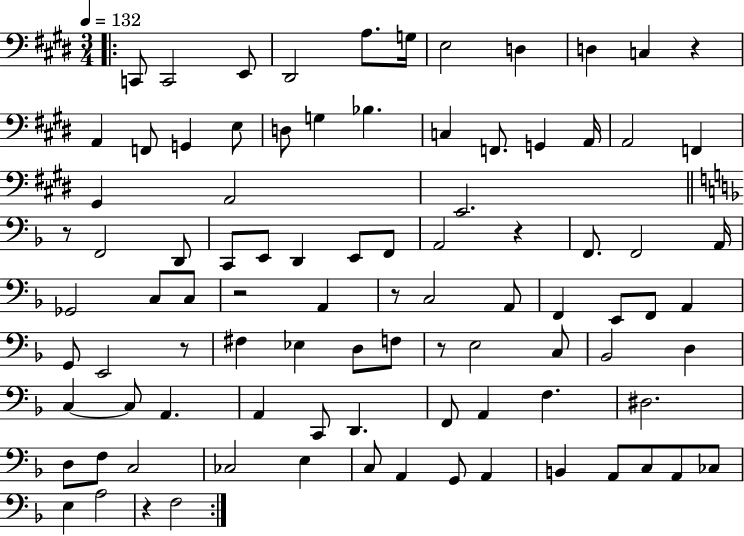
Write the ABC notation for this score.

X:1
T:
M:3/4
L:1/8
Q:1/4=132
K:E clef=bass
|: =C,, =C,,4 E,, | D,,4 A,3/2 =G,/2 | E,4 =D,2 | =D,2 =C,2 z2 |
A,,2 =F,, =G,,2 E, | =D, =G,2 _B,3 | =C,2 =F,,3/2 =G,,2 A,,/2 | A,,4 =F,,2 |
G,,2 A,,4 | E,,6 ||
K:F clef=bass
z F,,4 D,, | C,, E,, D,,2 E,, F,, | A,,4 z2 | F,,3/2 F,,4 A,,/2 |
_G,,4 C, C, | z4 A,,2 | z C,4 A,, | F,,2 E,, F,, A,,2 |
G,, E,,4 z | ^F,2 _E,2 D, =F, | z E,4 C, | B,,4 D,2 |
C,2- C, A,,3 | A,,2 C,, D,,3 | F,, A,,2 F,3 | ^D,6 |
D, F, C,4 | _C,4 E,2 | C, A,,2 G,, A,,2 | =B,,2 A,, C, A,, _C, |
E,2 A,4 | z2 F,4 :|